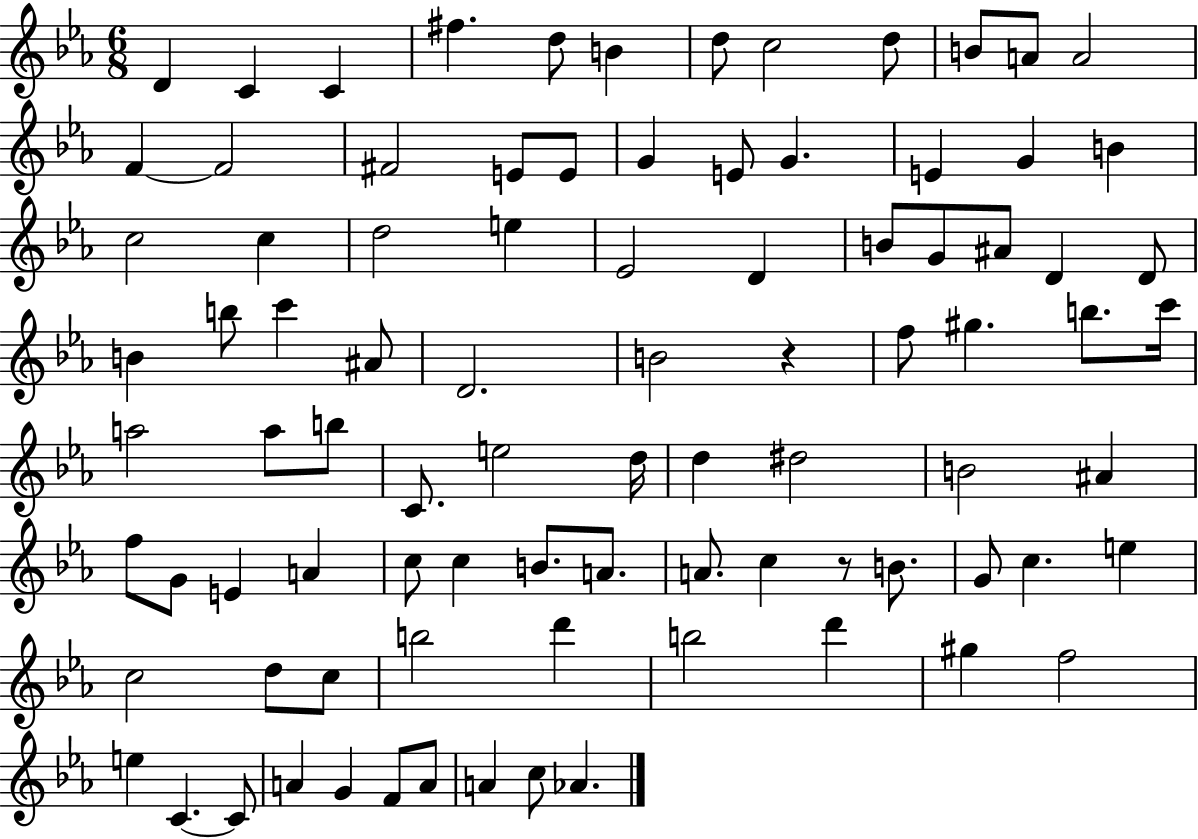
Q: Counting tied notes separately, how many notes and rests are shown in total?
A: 89